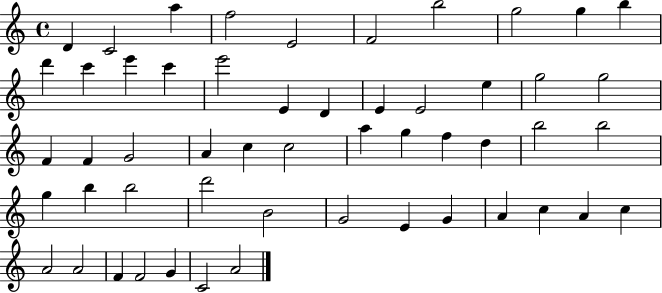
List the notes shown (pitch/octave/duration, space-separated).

D4/q C4/h A5/q F5/h E4/h F4/h B5/h G5/h G5/q B5/q D6/q C6/q E6/q C6/q E6/h E4/q D4/q E4/q E4/h E5/q G5/h G5/h F4/q F4/q G4/h A4/q C5/q C5/h A5/q G5/q F5/q D5/q B5/h B5/h G5/q B5/q B5/h D6/h B4/h G4/h E4/q G4/q A4/q C5/q A4/q C5/q A4/h A4/h F4/q F4/h G4/q C4/h A4/h